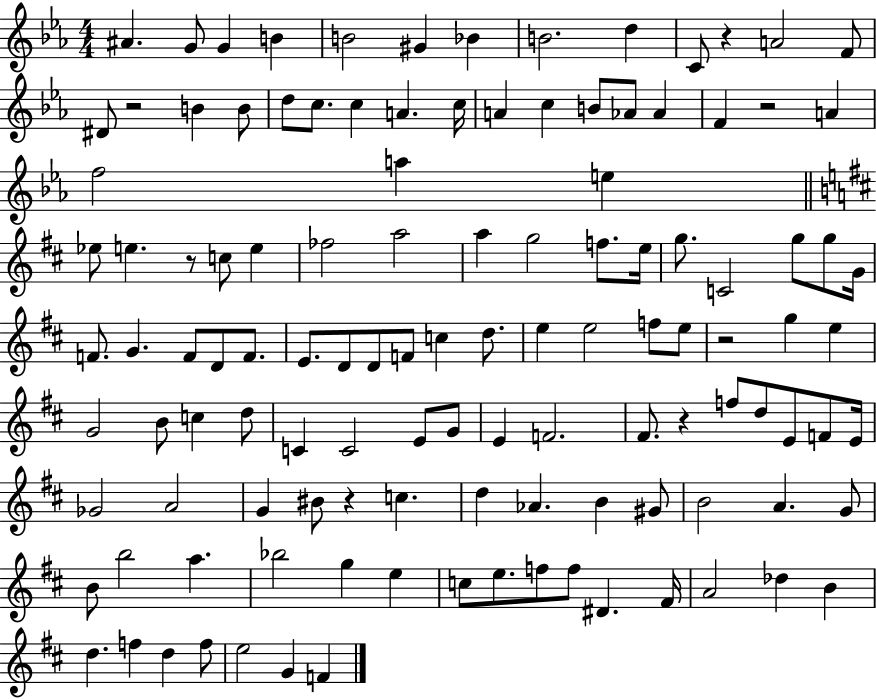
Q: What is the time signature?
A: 4/4